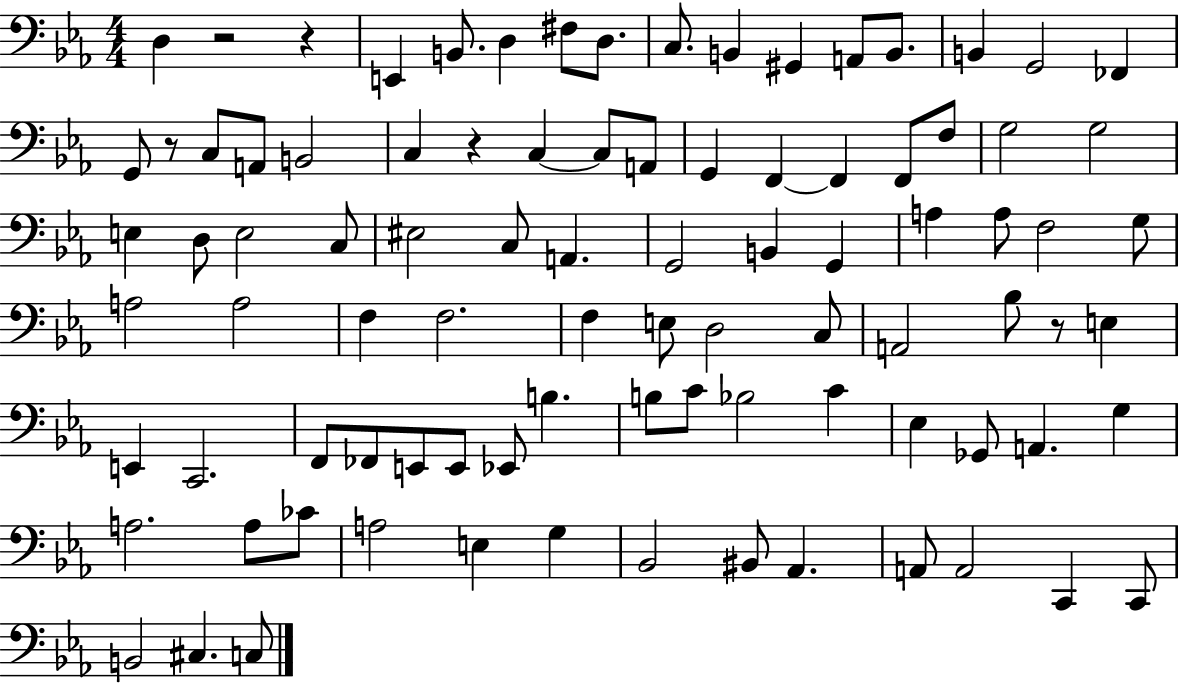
{
  \clef bass
  \numericTimeSignature
  \time 4/4
  \key ees \major
  d4 r2 r4 | e,4 b,8. d4 fis8 d8. | c8. b,4 gis,4 a,8 b,8. | b,4 g,2 fes,4 | \break g,8 r8 c8 a,8 b,2 | c4 r4 c4~ c8 a,8 | g,4 f,4~ f,4 f,8 f8 | g2 g2 | \break e4 d8 e2 c8 | eis2 c8 a,4. | g,2 b,4 g,4 | a4 a8 f2 g8 | \break a2 a2 | f4 f2. | f4 e8 d2 c8 | a,2 bes8 r8 e4 | \break e,4 c,2. | f,8 fes,8 e,8 e,8 ees,8 b4. | b8 c'8 bes2 c'4 | ees4 ges,8 a,4. g4 | \break a2. a8 ces'8 | a2 e4 g4 | bes,2 bis,8 aes,4. | a,8 a,2 c,4 c,8 | \break b,2 cis4. c8 | \bar "|."
}